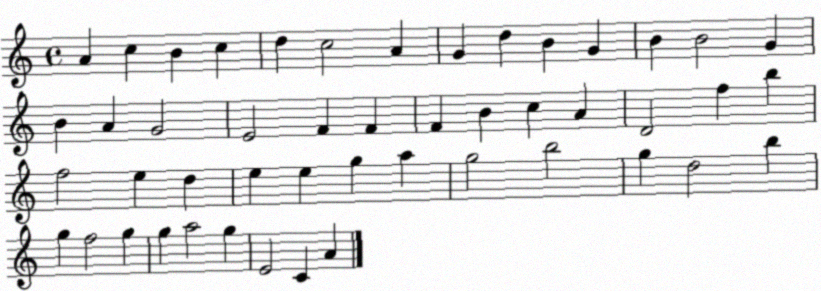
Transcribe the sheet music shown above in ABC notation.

X:1
T:
M:C
L:1/8
K:C
A2 c2 B2 c2 | d2 c4 A2 | G2 d2 B2 G2 | B2 B4 G2 |
B2 A2 G4 | E4 F2 F2 | F2 B2 c2 A2 | D4 f2 b2 |
f4 e2 d2 | e2 e2 g2 a2 | g4 b4 | g2 d4 b2 |
g2 f4 g2 | g2 a4 g2 | E4 C2 A2 |]